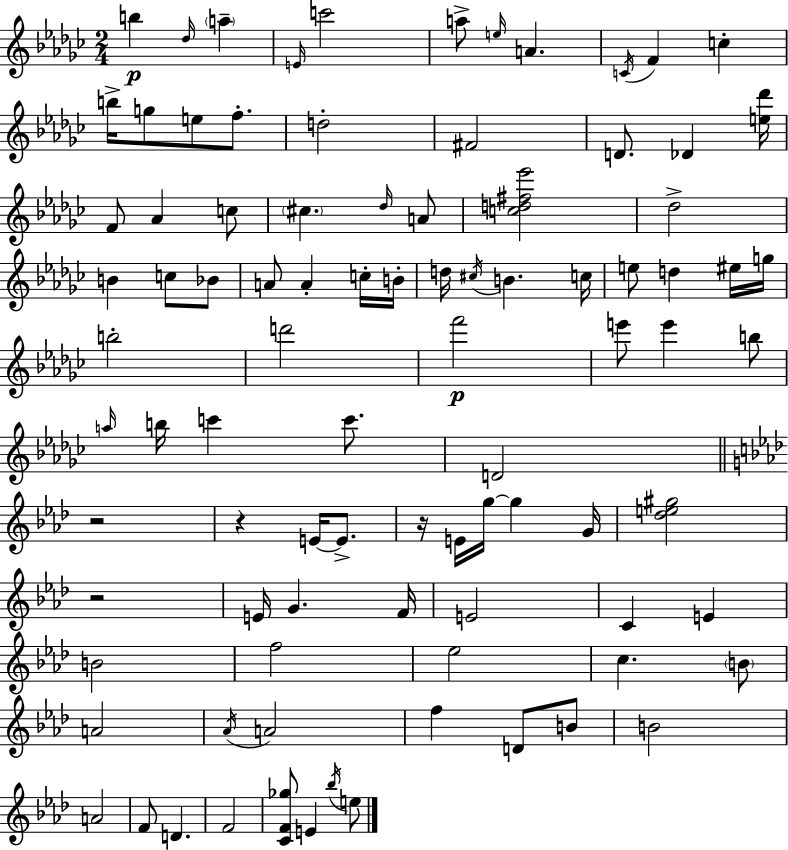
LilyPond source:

{
  \clef treble
  \numericTimeSignature
  \time 2/4
  \key ees \minor
  b''4\p \grace { des''16 } \parenthesize a''4-- | \grace { e'16 } c'''2 | a''8-> \grace { e''16 } a'4. | \acciaccatura { c'16 } f'4 c''4-. | \break b''16-> g''8 e''8 f''8.-. | d''2-. | fis'2 | d'8. des'4 <e'' des'''>16 | \break f'8 aes'4 c''8 | \parenthesize cis''4. \grace { des''16 } a'8 | <c'' d'' fis'' ees'''>2 | des''2-> | \break b'4 c''8 bes'8 | a'8 a'4-. c''16-. b'16-. | d''16 \acciaccatura { cis''16 } b'4. c''16 | e''8 d''4 eis''16 g''16 | \break b''2-. | d'''2 | f'''2\p | e'''8 e'''4 b''8 | \break \grace { a''16 } b''16 c'''4 c'''8. | d'2 | \bar "||" \break \key aes \major r2 | r4 e'16~ e'8.-> | r16 e'16 g''16~ g''4 g'16 | <des'' e'' gis''>2 | \break r2 | e'16 g'4. f'16 | e'2 | c'4 e'4 | \break b'2 | f''2 | ees''2 | c''4. \parenthesize b'8 | \break a'2 | \acciaccatura { aes'16 } a'2 | f''4 d'8 b'8 | b'2 | \break a'2 | f'8 d'4. | f'2 | <c' f' ges''>8 e'4 \acciaccatura { bes''16 } e''8 | \break \bar "|."
}